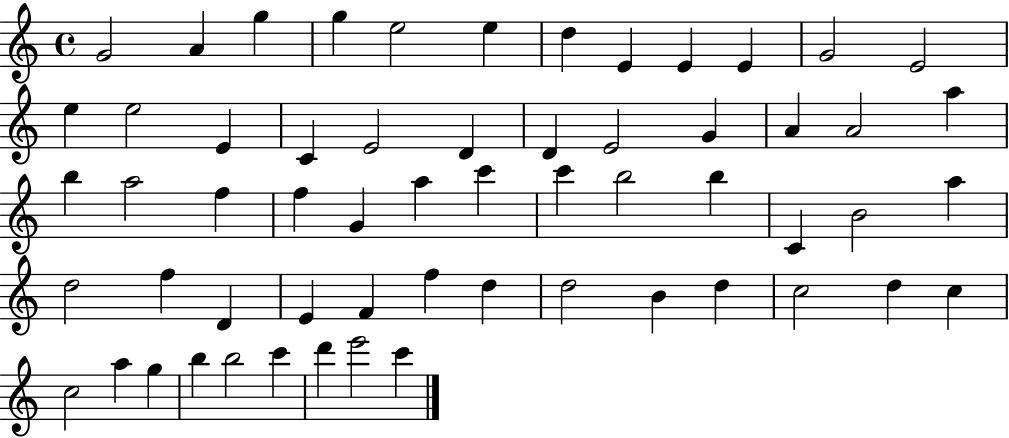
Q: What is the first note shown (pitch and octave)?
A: G4